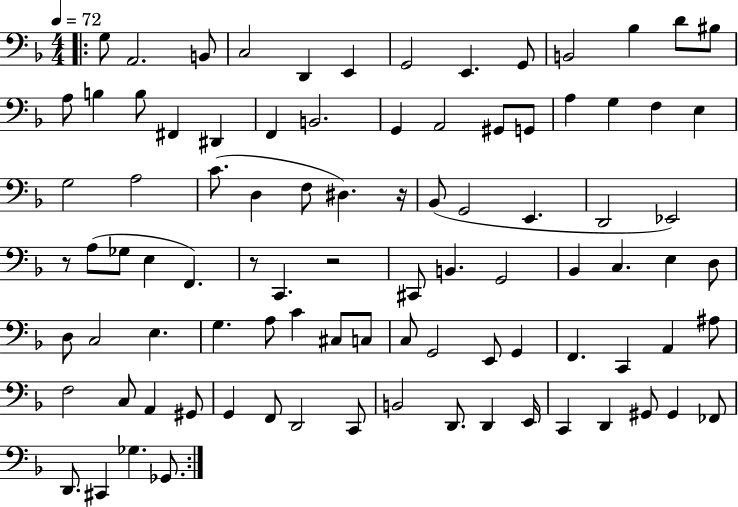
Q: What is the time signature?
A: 4/4